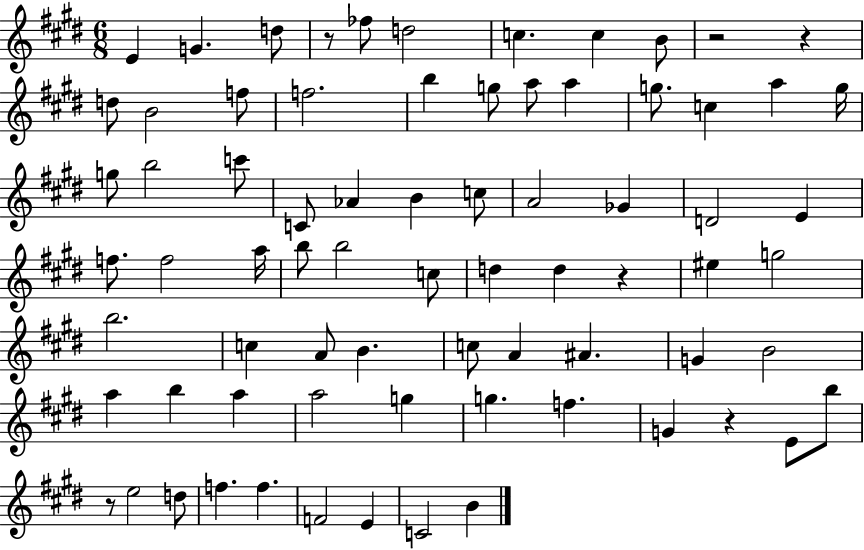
{
  \clef treble
  \numericTimeSignature
  \time 6/8
  \key e \major
  e'4 g'4. d''8 | r8 fes''8 d''2 | c''4. c''4 b'8 | r2 r4 | \break d''8 b'2 f''8 | f''2. | b''4 g''8 a''8 a''4 | g''8. c''4 a''4 g''16 | \break g''8 b''2 c'''8 | c'8 aes'4 b'4 c''8 | a'2 ges'4 | d'2 e'4 | \break f''8. f''2 a''16 | b''8 b''2 c''8 | d''4 d''4 r4 | eis''4 g''2 | \break b''2. | c''4 a'8 b'4. | c''8 a'4 ais'4. | g'4 b'2 | \break a''4 b''4 a''4 | a''2 g''4 | g''4. f''4. | g'4 r4 e'8 b''8 | \break r8 e''2 d''8 | f''4. f''4. | f'2 e'4 | c'2 b'4 | \break \bar "|."
}